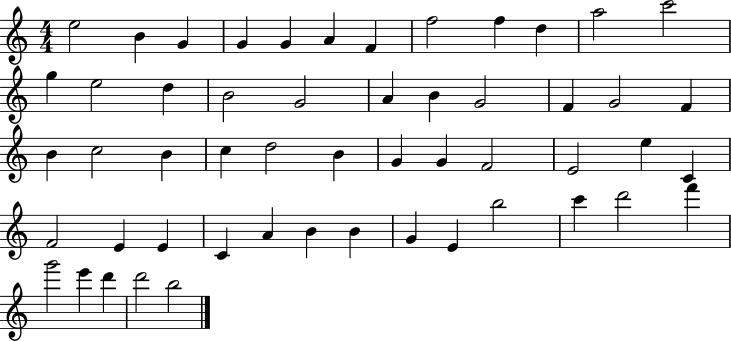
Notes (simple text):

E5/h B4/q G4/q G4/q G4/q A4/q F4/q F5/h F5/q D5/q A5/h C6/h G5/q E5/h D5/q B4/h G4/h A4/q B4/q G4/h F4/q G4/h F4/q B4/q C5/h B4/q C5/q D5/h B4/q G4/q G4/q F4/h E4/h E5/q C4/q F4/h E4/q E4/q C4/q A4/q B4/q B4/q G4/q E4/q B5/h C6/q D6/h F6/q G6/h E6/q D6/q D6/h B5/h